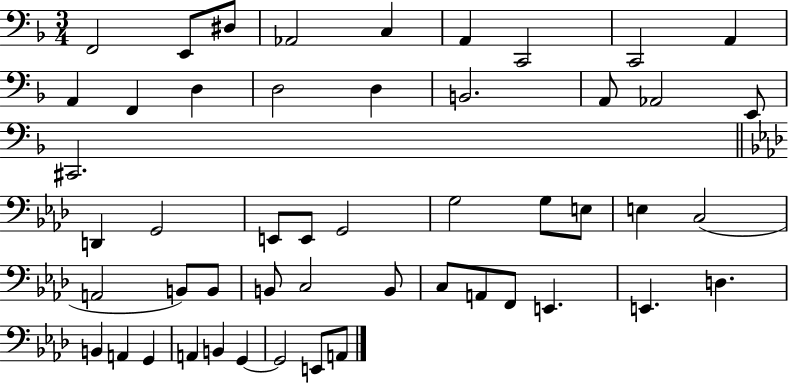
F2/h E2/e D#3/e Ab2/h C3/q A2/q C2/h C2/h A2/q A2/q F2/q D3/q D3/h D3/q B2/h. A2/e Ab2/h E2/e C#2/h. D2/q G2/h E2/e E2/e G2/h G3/h G3/e E3/e E3/q C3/h A2/h B2/e B2/e B2/e C3/h B2/e C3/e A2/e F2/e E2/q. E2/q. D3/q. B2/q A2/q G2/q A2/q B2/q G2/q G2/h E2/e A2/e